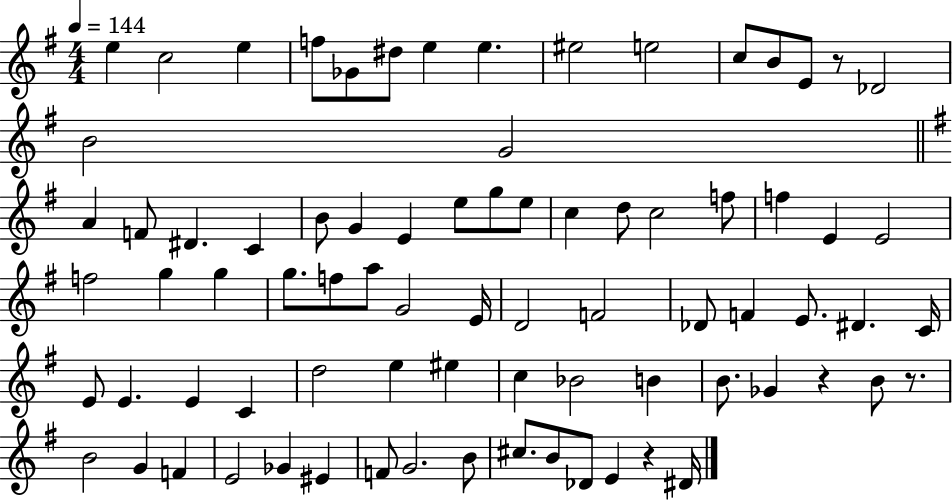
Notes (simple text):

E5/q C5/h E5/q F5/e Gb4/e D#5/e E5/q E5/q. E#5/h E5/h C5/e B4/e E4/e R/e Db4/h B4/h G4/h A4/q F4/e D#4/q. C4/q B4/e G4/q E4/q E5/e G5/e E5/e C5/q D5/e C5/h F5/e F5/q E4/q E4/h F5/h G5/q G5/q G5/e. F5/e A5/e G4/h E4/s D4/h F4/h Db4/e F4/q E4/e. D#4/q. C4/s E4/e E4/q. E4/q C4/q D5/h E5/q E#5/q C5/q Bb4/h B4/q B4/e. Gb4/q R/q B4/e R/e. B4/h G4/q F4/q E4/h Gb4/q E#4/q F4/e G4/h. B4/e C#5/e. B4/e Db4/e E4/q R/q D#4/s